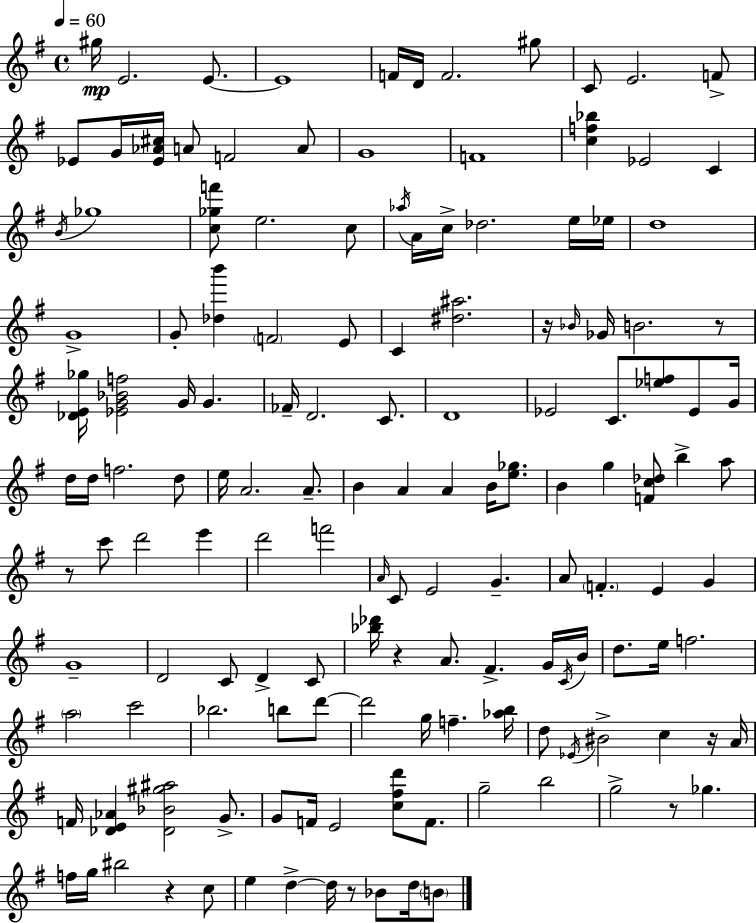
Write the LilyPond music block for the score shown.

{
  \clef treble
  \time 4/4
  \defaultTimeSignature
  \key e \minor
  \tempo 4 = 60
  gis''16\mp e'2. e'8.~ | e'1 | f'16 d'16 f'2. gis''8 | c'8 e'2. f'8-> | \break ees'8 g'16 <ees' aes' cis''>16 a'8 f'2 a'8 | g'1 | f'1 | <c'' f'' bes''>4 ees'2 c'4 | \break \acciaccatura { b'16 } ges''1 | <c'' ges'' f'''>8 e''2. c''8 | \acciaccatura { aes''16 } a'16 c''16-> des''2. e''16 ees''16 | d''1 | \break g'1-> | g'8-. <des'' b'''>4 \parenthesize f'2 e'8 | c'4 <dis'' ais''>2. | r16 \grace { bes'16 } ges'16 b'2. r8 | \break <des' e' ges''>16 <ees' g' bes' f''>2 g'16 g'4. | fes'16-- d'2. c'8. | d'1 | ees'2 c'8. <ees'' f''>8 ees'8 g'16 | \break d''16 d''16 f''2. d''8 | e''16 a'2. a'8.-- | b'4 a'4 a'4 b'16 <e'' ges''>8. | b'4 g''4 <f' c'' des''>8 b''4-> a''8 | \break r8 c'''8 d'''2 e'''4 | d'''2 f'''2 | \grace { a'16 } c'8 e'2 g'4.-- | a'8 \parenthesize f'4.-. e'4 g'4 | \break g'1-- | d'2 c'8 d'4-> c'8 | <bes'' des'''>16 r4 a'8. fis'4.-> g'16 \acciaccatura { c'16 } b'16 | d''8. e''16 f''2. | \break \parenthesize a''2 c'''2 | bes''2. b''8 d'''8~ | d'''2 g''16 f''4.-- <aes'' b''>16 | d''8 \acciaccatura { ees'16 } bis'2-> c''4 r16 a'16 | \break f'16 <des' e' aes'>4 <des' bes' gis'' ais''>2 g'8.-> | g'8 f'16 e'2 <c'' fis'' d'''>8 f'8. | g''2-- b''2 | g''2-> r8 ges''4. | \break f''16 g''16 bis''2 r4 c''8 | e''4 d''4->~ d''16 r8 bes'8 d''16 \parenthesize b'8 | \bar "|."
}